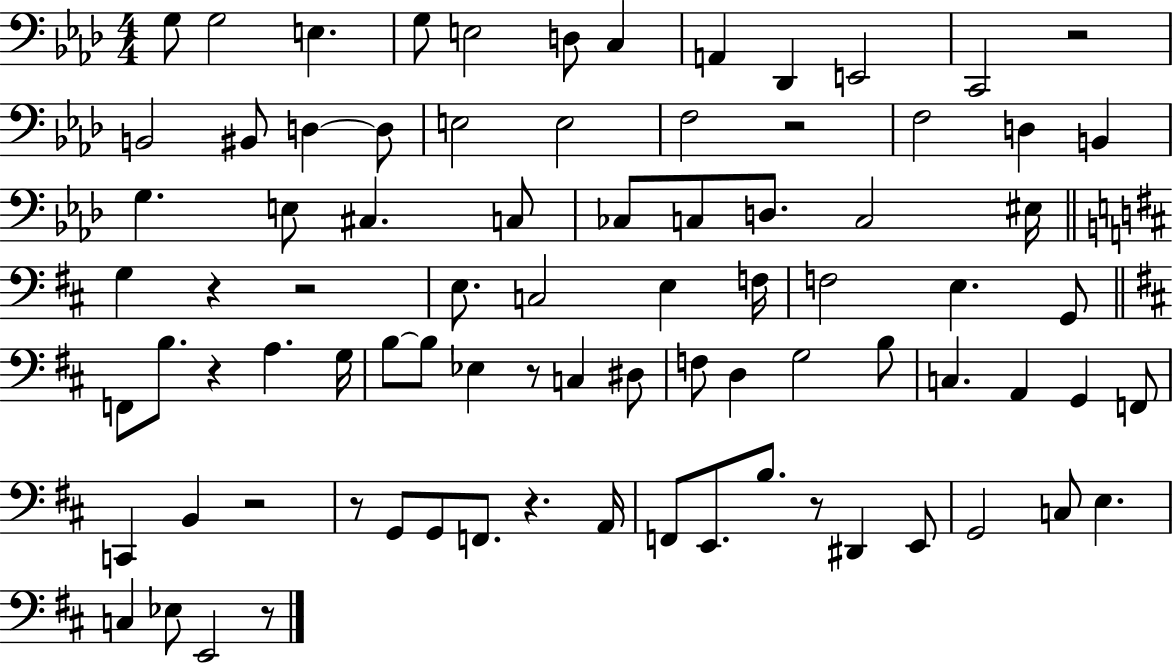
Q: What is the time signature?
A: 4/4